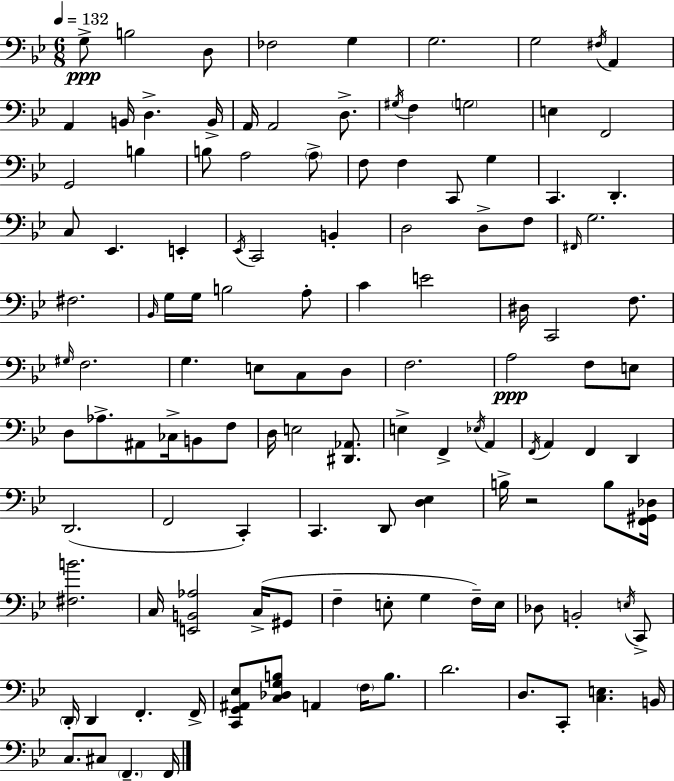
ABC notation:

X:1
T:
M:6/8
L:1/8
Q:1/4=132
K:Bb clef=bass
!ppp!!accent!G, =B,4 D, | _F,4 G,2 | G,6 | G,4 {/^F,/2} A,,2 |
A,,2 =B,,/2 !accent!D,3 !accent!=B,,/2 | A,,/2 A,,4 !accent!D,3/2 | {/^G,/2} F,2 =G,4 | =E,2 F,,4 |
G,,4 =B,2 | =B, A,4 !accent!A, | F, F,2 C,, G,2 | C,,3 .D,,3 |
C, E,,3 .=E,,2 | {/E,,/2} C,,4 .=B,,2 | D,4 !accent!D, F, | {^F,,/2} G,6 |
^F,6 | {B,,/2} G,/2 G,/2 =B,4 .A, | C2 =E4 | ^D,/2 C,,4 F,3/2 |
{^G,/2} F,6 | G,3 =E, C, D, | F,6 | !ppp!A,4 F, =E, |
D, !accent!_A,3/2 ^A,, !accent!_C,/2 =B,, F, | D,/2 =E,4 [^D,,_A,,]3/2 | !accent!=E,2 !accent!F,,2 {/_E,/2} A,,2 | {/F,,/2} A,,2 F,,2 D,,2 |
(D,,6 | F,,4 .C,,2) | C,,3 D,, [D,E,]2 | !accent!=B,/2 z4 =B, [F,,^G,,_D,]/2 |
[^F,=B]6 | C,/2 [=E,,=B,,_A,]4 (!accent!C,/2 ^G,, | !tenuto!F,2 .=E, G,2 !tenuto!F,/2) =E,/2 | _D, .=B,,4 {/=E,/2} !accent!C,, |
.D,,/2 D,,2 .F,,3 !accent!F,,/2 | [C,,G,,^A,,E,] [C,_D,G,=B,] =A,,2 F,/2 =B,3/2 | D6 | D,3/2 .C,, [C,=E,]3 =B,,/2 |
C,3/2 ^C, !tenuto!F,,3 F,,/2 |]